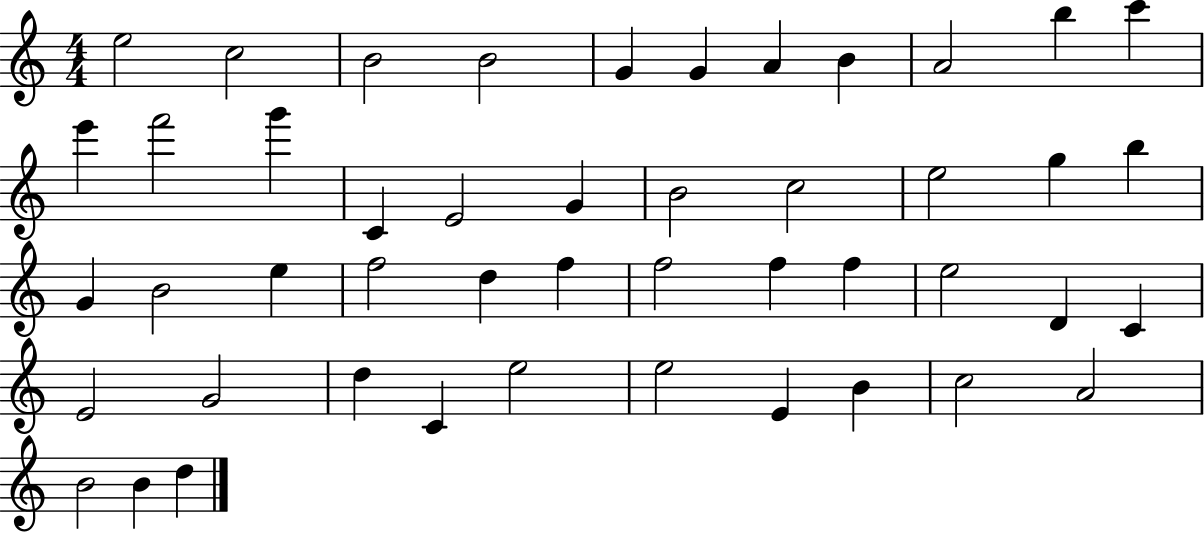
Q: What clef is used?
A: treble